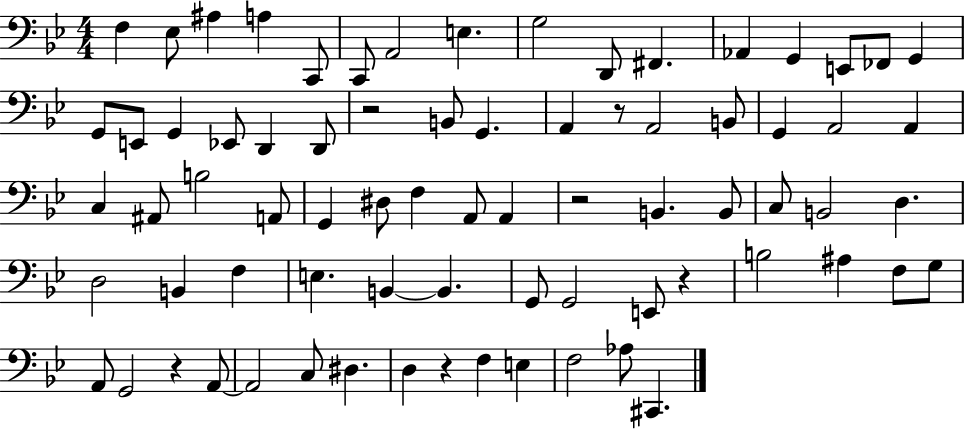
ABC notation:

X:1
T:
M:4/4
L:1/8
K:Bb clef=bass
F,2 E, ^A,2 =A,2 C,, | C,, A,,4 =E,3 | G,4 D,, ^F,,3 | _A,,2 G,,2 =E,, _F,, G,,2 |
G,, =E,, G,,2 _E,, D,,2 D,, | z4 =B,, G,,3 | A,,2 z A,,4 =B,, | G,,2 A,,4 A,,2 |
C,2 ^A,, =B,4 =A,, | G,,2 ^D, F,2 A,, A,,2 | z4 =B,,3 =B,, | C, =B,,4 D,3 |
D,4 =B,,2 F,2 | =E,3 =B,,2- =B,,3 | G,, G,,4 =E,, z2 | =B,4 ^A,2 F, G, |
A,, G,,4 z2 A,,- | A,,4 C, ^D,3 | D,2 z2 F,2 =E,2 | F,4 _A, ^C,,3 |]